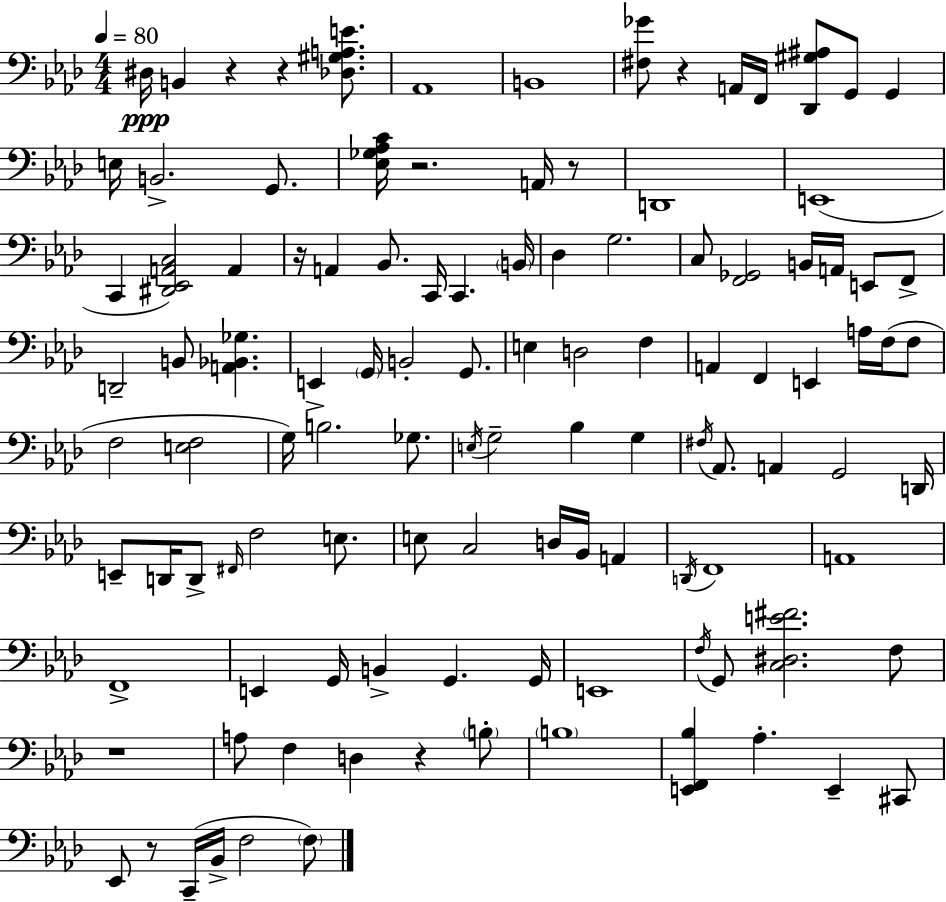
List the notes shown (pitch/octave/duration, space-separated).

D#3/s B2/q R/q R/q [Db3,G#3,A3,E4]/e. Ab2/w B2/w [F#3,Gb4]/e R/q A2/s F2/s [Db2,G#3,A#3]/e G2/e G2/q E3/s B2/h. G2/e. [Eb3,Gb3,Ab3,C4]/s R/h. A2/s R/e D2/w E2/w C2/q [D#2,Eb2,A2,C3]/h A2/q R/s A2/q Bb2/e. C2/s C2/q. B2/s Db3/q G3/h. C3/e [F2,Gb2]/h B2/s A2/s E2/e F2/e D2/h B2/e [A2,Bb2,Gb3]/q. E2/q G2/s B2/h G2/e. E3/q D3/h F3/q A2/q F2/q E2/q A3/s F3/s F3/e F3/h [E3,F3]/h G3/s B3/h. Gb3/e. {E3/s} G3/h Bb3/q G3/q {F#3/s} Ab2/e. A2/q G2/h D2/s E2/e D2/s D2/e {F#2/s} F3/h E3/e. E3/e C3/h D3/s Bb2/s A2/q {D2/s} F2/w A2/w F2/w E2/q G2/s B2/q G2/q. G2/s E2/w {F3/s} G2/e [C3,D#3,E4,F#4]/h. F3/e R/w A3/e F3/q D3/q R/q B3/e B3/w [E2,F2,Bb3]/q Ab3/q. E2/q C#2/e Eb2/e R/e C2/s Bb2/s F3/h F3/e